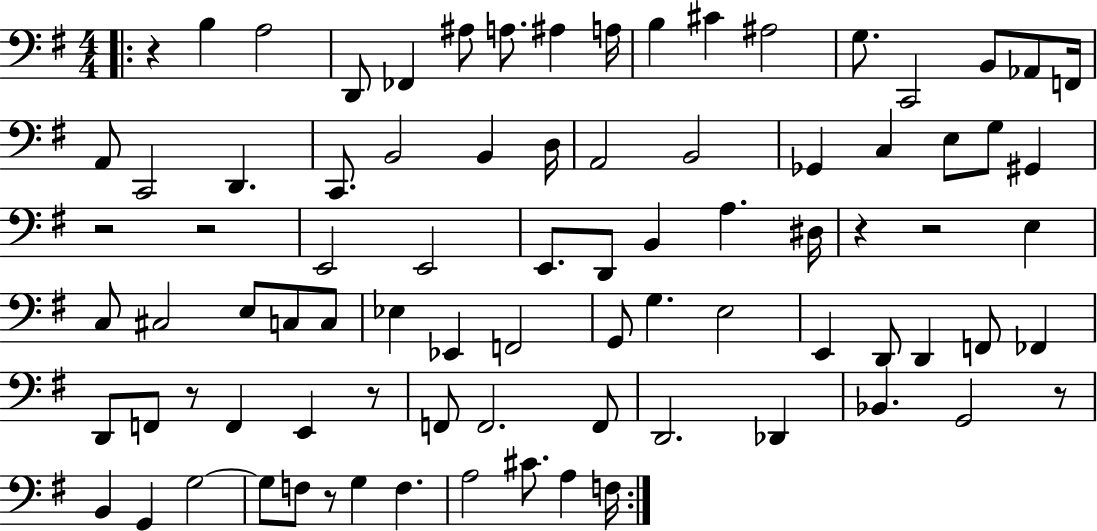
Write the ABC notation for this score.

X:1
T:
M:4/4
L:1/8
K:G clef=bass
|: z2 B,2 A,4 | D,, _F,,2 ^A, =A,3/2 ^A,2 =A,/2 | B,2 ^C2 ^A,4 | G,3/2 C,,4 B,, _A,, =F,,/2 |
A,, C,,4 D,,3 | C,,3/2 B,,4 B,,2 D,/2 | A,,4 B,,4 | _G,,2 C,2 E, =G, ^G,,2 |
z4 z4 | E,,4 E,,4 | E,,3/2 D,, B,,2 A,3 ^D,/2 | z2 z4 E,2 |
C, ^C,4 E, =C, =C, | _E,2 _E,,2 =F,,4 | G,, G,3 E,4 | E,,2 D,, D,,2 =F,, _F,,2 |
D,, =F,, z =F,,2 E,,2 z | =F,, =F,,6 =F,, | D,,6 _D,,2 | _B,,3 G,,4 z |
B,,2 G,,2 G,4- | G, =F, z G,2 =F,3 | A,4 ^C3/2 A,2 =F,/2 :|